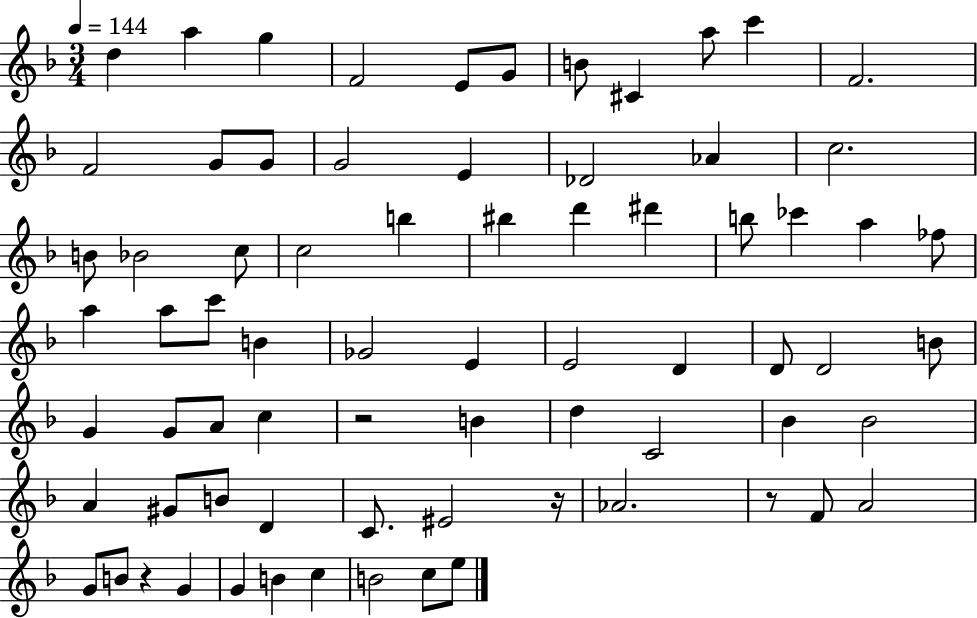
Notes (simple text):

D5/q A5/q G5/q F4/h E4/e G4/e B4/e C#4/q A5/e C6/q F4/h. F4/h G4/e G4/e G4/h E4/q Db4/h Ab4/q C5/h. B4/e Bb4/h C5/e C5/h B5/q B#5/q D6/q D#6/q B5/e Cb6/q A5/q Fb5/e A5/q A5/e C6/e B4/q Gb4/h E4/q E4/h D4/q D4/e D4/h B4/e G4/q G4/e A4/e C5/q R/h B4/q D5/q C4/h Bb4/q Bb4/h A4/q G#4/e B4/e D4/q C4/e. E#4/h R/s Ab4/h. R/e F4/e A4/h G4/e B4/e R/q G4/q G4/q B4/q C5/q B4/h C5/e E5/e